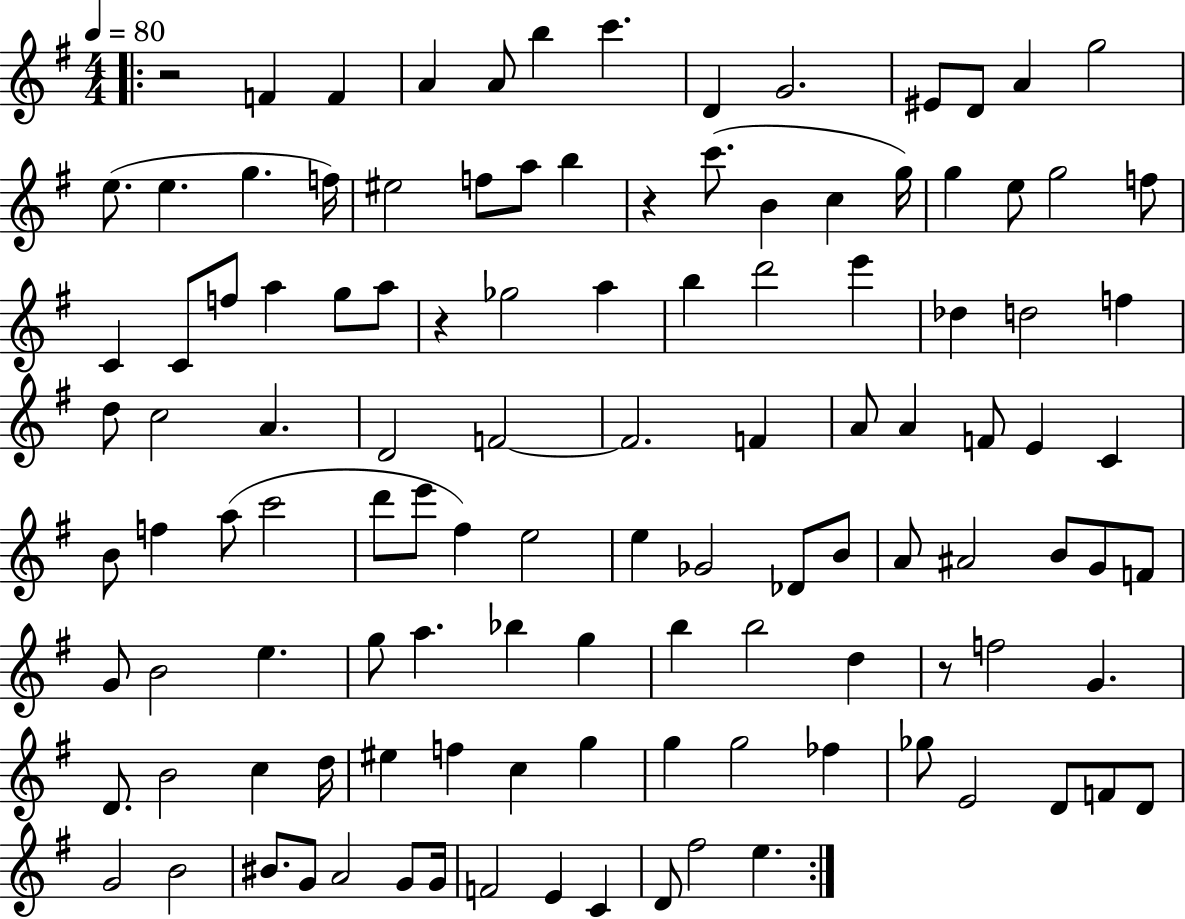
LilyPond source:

{
  \clef treble
  \numericTimeSignature
  \time 4/4
  \key g \major
  \tempo 4 = 80
  \repeat volta 2 { \bar ".|:" r2 f'4 f'4 | a'4 a'8 b''4 c'''4. | d'4 g'2. | eis'8 d'8 a'4 g''2 | \break e''8.( e''4. g''4. f''16) | eis''2 f''8 a''8 b''4 | r4 c'''8.( b'4 c''4 g''16) | g''4 e''8 g''2 f''8 | \break c'4 c'8 f''8 a''4 g''8 a''8 | r4 ges''2 a''4 | b''4 d'''2 e'''4 | des''4 d''2 f''4 | \break d''8 c''2 a'4. | d'2 f'2~ | f'2. f'4 | a'8 a'4 f'8 e'4 c'4 | \break b'8 f''4 a''8( c'''2 | d'''8 e'''8 fis''4) e''2 | e''4 ges'2 des'8 b'8 | a'8 ais'2 b'8 g'8 f'8 | \break g'8 b'2 e''4. | g''8 a''4. bes''4 g''4 | b''4 b''2 d''4 | r8 f''2 g'4. | \break d'8. b'2 c''4 d''16 | eis''4 f''4 c''4 g''4 | g''4 g''2 fes''4 | ges''8 e'2 d'8 f'8 d'8 | \break g'2 b'2 | bis'8. g'8 a'2 g'8 g'16 | f'2 e'4 c'4 | d'8 fis''2 e''4. | \break }
}